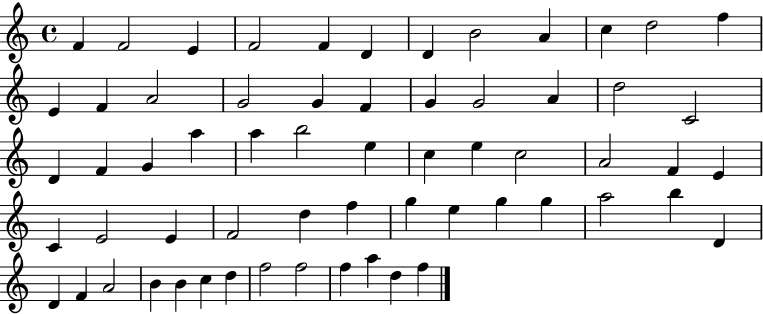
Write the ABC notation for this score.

X:1
T:
M:C
L:1/8
K:C
F2 F4 E2 | F4 F2 D2 | D2 B4 A2 | c2 d4 f2 |
E2 F2 A4 | G4 G2 F2 | G2 G4 A2 | d4 C4 |
D2 F2 G2 a2 | a2 b4 e2 | c2 e2 c4 | A4 F2 E2 |
C2 E4 E2 | F4 d2 f2 | g2 e2 g2 g2 | a4 b2 D2 |
D2 F2 A4 | B2 B2 c2 d2 | f4 f4 | f2 a2 d2 f2 |]